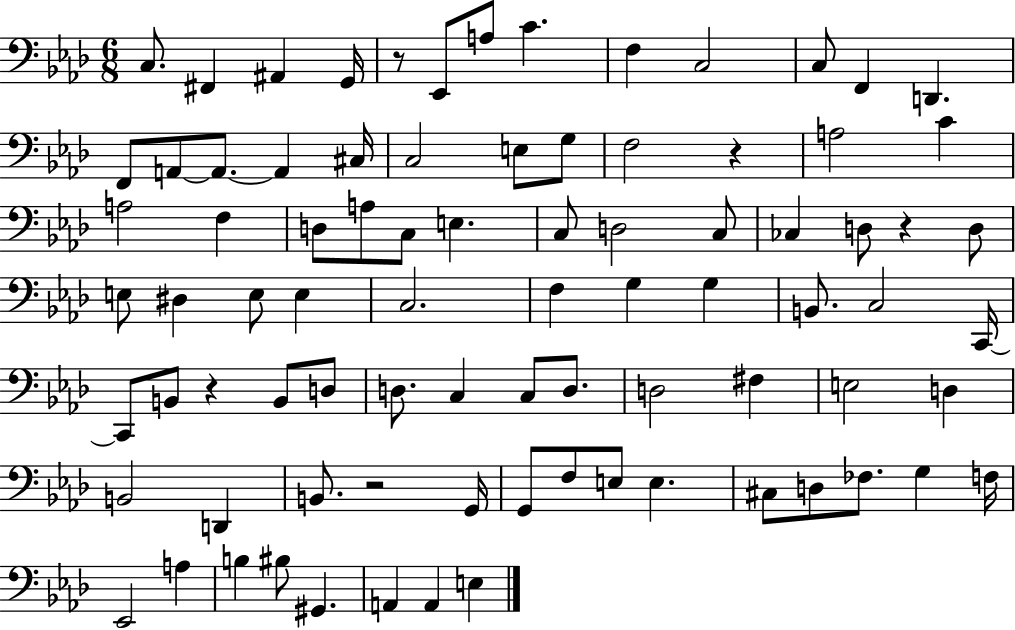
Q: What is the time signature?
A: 6/8